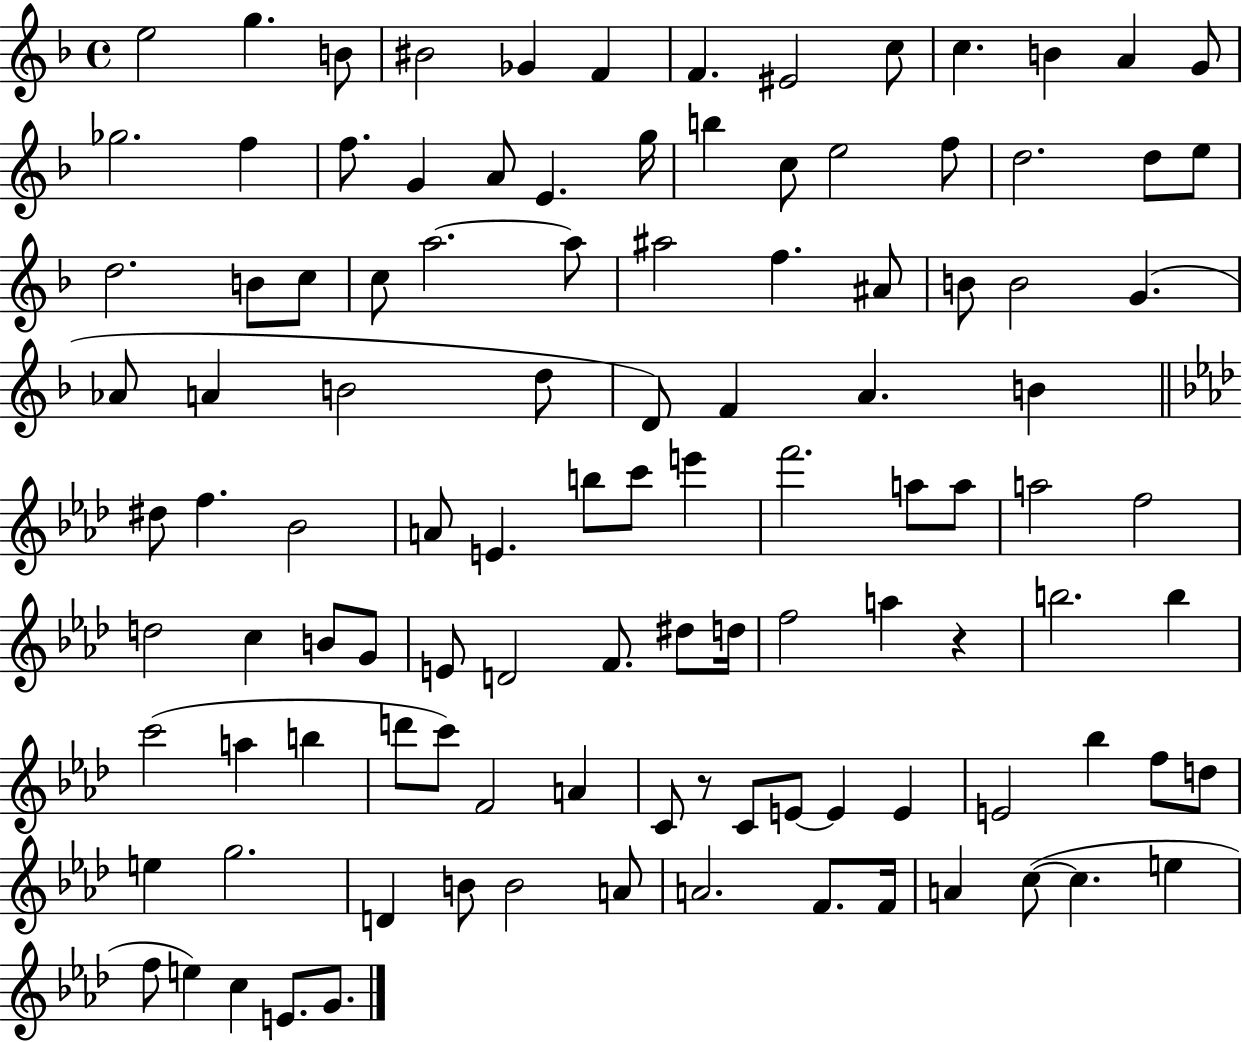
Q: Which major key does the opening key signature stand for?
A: F major